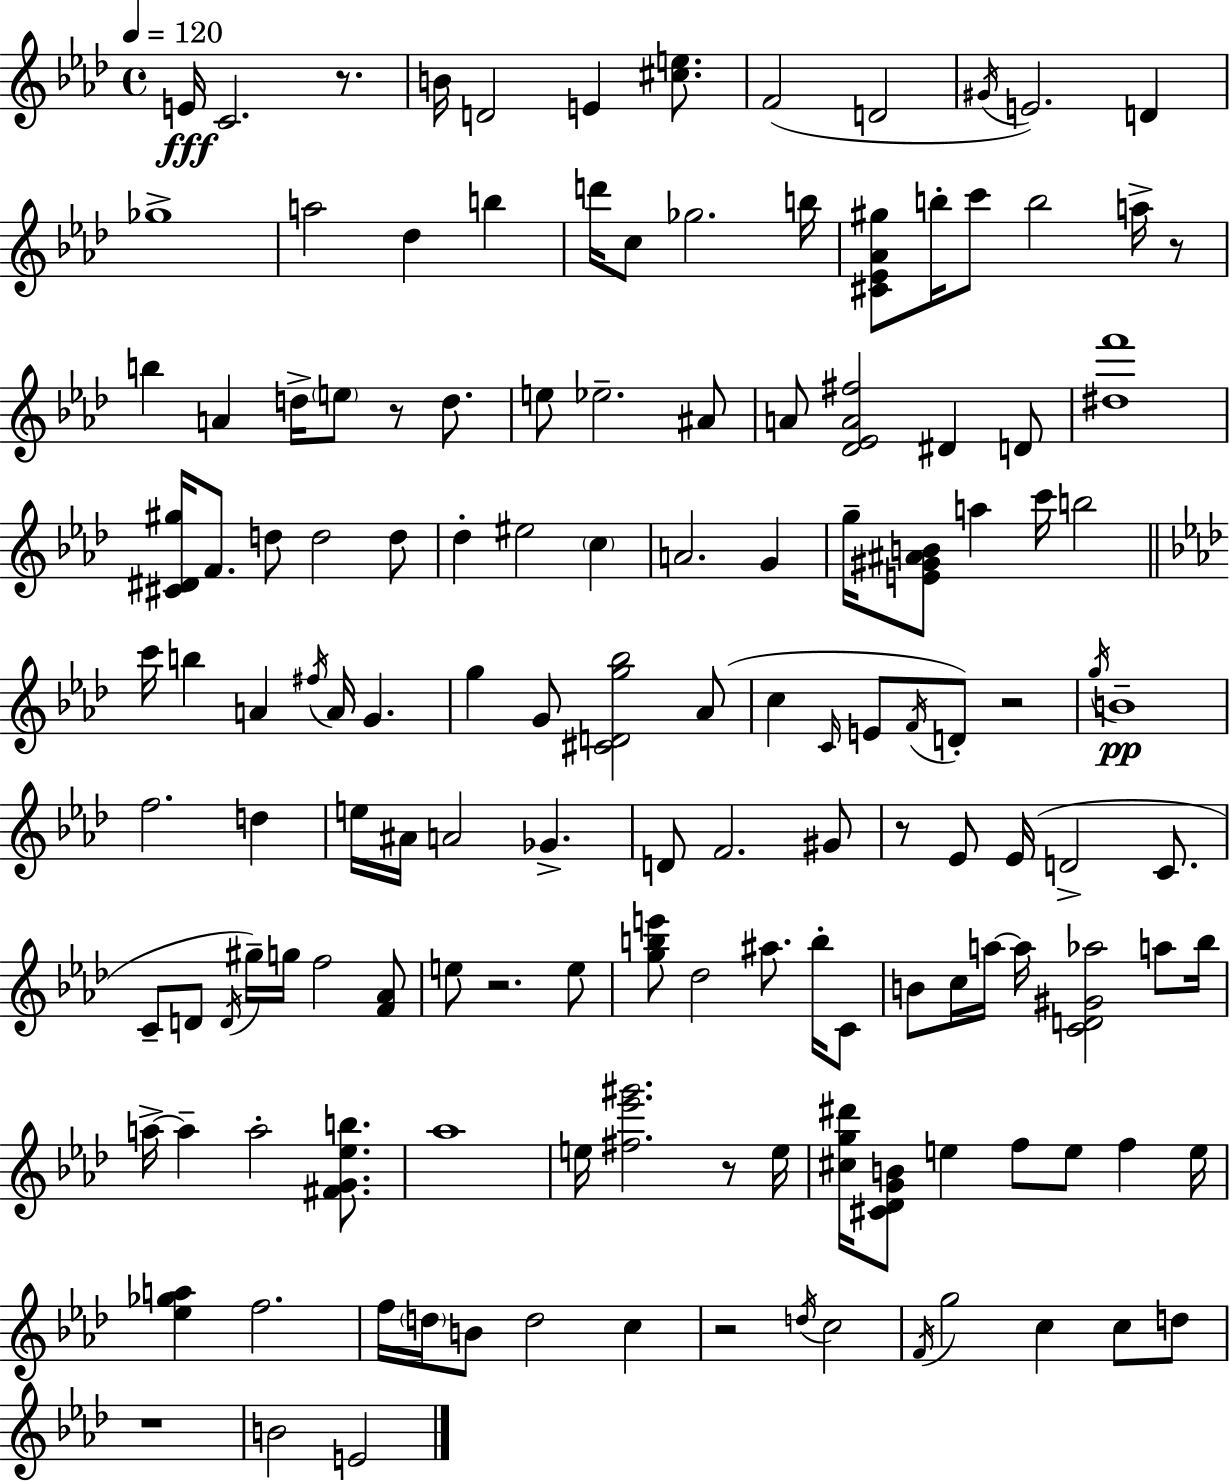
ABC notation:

X:1
T:
M:C
L:1/8
Q:1/4=120
K:Fm
!fff!=E/2 C6 z3/2 | =B/2 =D4 =E2 [^c=e]3/2 | (F4 =D4 | {/^G/2} =E6) =D2 |
!accent!_g8 | =a4 d2 =b2 | =d'/2 c _g6 =b/2 | [^CEA^g] .=b/2 =c' =b4 !accent!=a/2 z |
=b2 =A2 !accent!=d/2 =e z =d3/2 | =e !tenuto!_e6 ^A | =A [DE=A^f]4 ^D2 =D | [^df']8 |
[^C^D^g]/2 F3/2 =d =d4 =d | .d2 ^e4 c2 | =A6 G2 | !tenuto!g/2 [=E^G^A=B] =a2 c'/2 =b4 ||
K:Ab
c'/2 =b2 =A2 {/^f/2} =A/2 G3 | g2 G [^C=Dgb]4 (A | c2 {C/2} =E {/F/2} .=D) z4 | {/g/2} !pp!!tenuto!=B8 |
f6 =d2 | =e/2 ^A/2 =A4 !accent!_G3 | =D F6 ^G | z E (E/2 !accent!=D4 C3/2 |
!tenuto!C =D {/=D/2} !tenuto!^g/2) =g/2 f4 [FA] | =e z6 =e | [g=b=e'] d4 ^a3/2 .=b/2 C | =B c/2 =a/2- =a/2 [C=D^G_a]4 =a _b/2 |
!accent!=a/2- !tenuto!=a2 .=a4 [^FGe=b]3/2 | a8 | =e/2 [^f_e'^g']6 z =e/2 | [^cg^d']/2 [^C_DG=B] =e2 f =e f2 =e/2 |
[e_g=a]2 f6 | f/2 =d/2 =B =d4 c2 | z4 {/=d/2} c4 | {/F/2} g4 c2 c =d |
z8 | =B4 =E4 |]